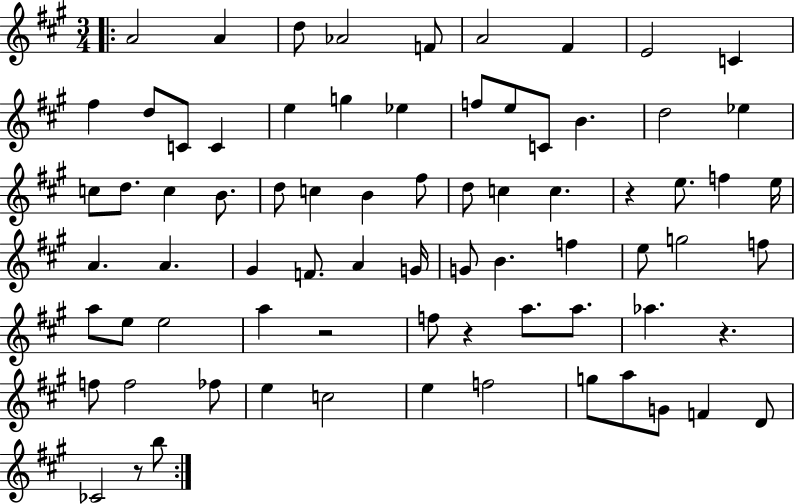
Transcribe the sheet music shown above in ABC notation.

X:1
T:
M:3/4
L:1/8
K:A
|: A4 A2 | d _A4 =F | A4 F2 | E4 =C2 |
f2 d =C =C2 | e2 =g2 _e2 | =f e =C B3 | d4 _e2 |
=c d3/2 =c2 B3/2 | d =c2 B2 f | d =c2 =c3 | z2 e3/2 =f2 e/2 |
A3 A3 | G2 =F3/2 A2 =G/2 | =G B3 =f2 | e =g4 =f |
a e e4 | a2 z4 | =f z2 a3/2 a3/2 | _a3 z3 |
=f =f4 _f | e2 =c4 | e2 =f4 | =g a =G =F2 D |
_C4 z b :|